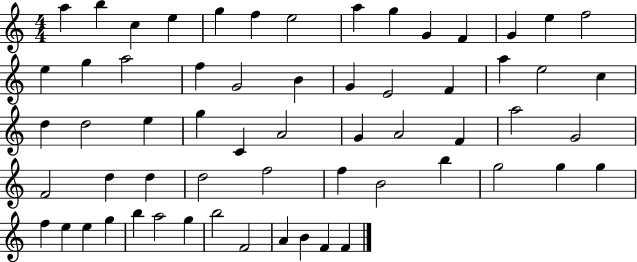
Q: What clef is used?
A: treble